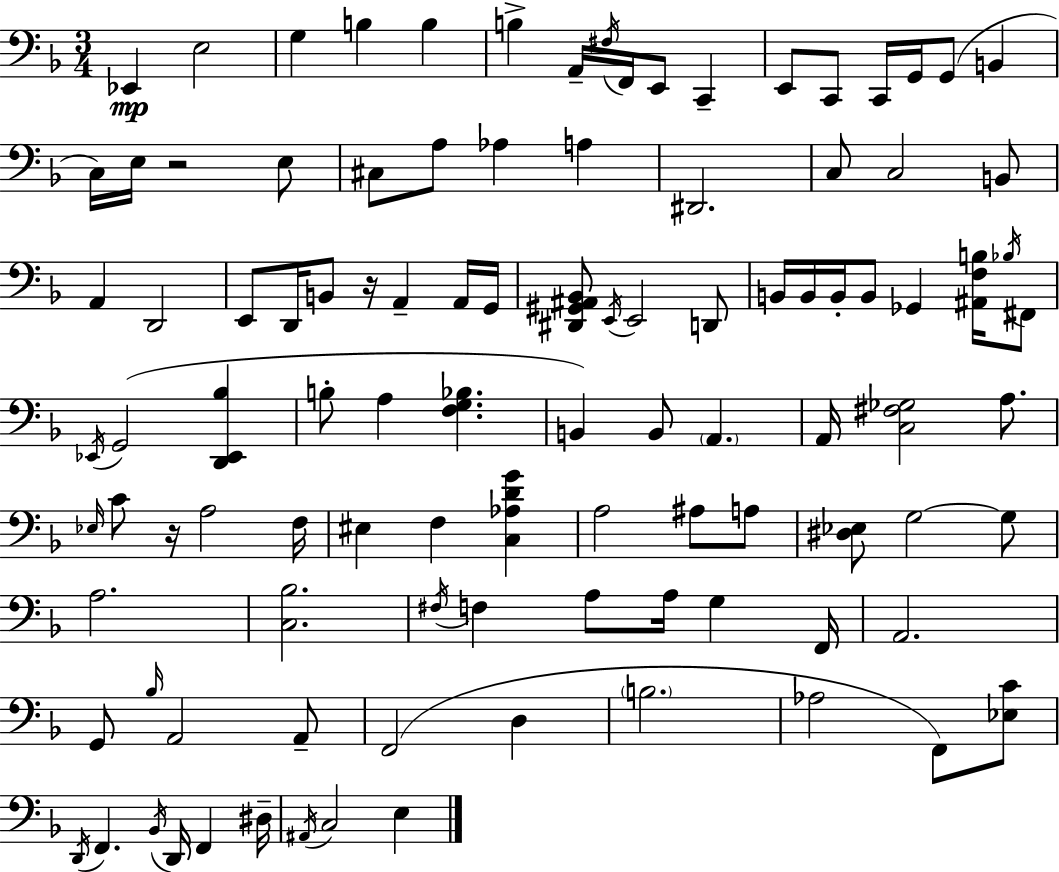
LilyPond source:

{
  \clef bass
  \numericTimeSignature
  \time 3/4
  \key f \major
  ees,4\mp e2 | g4 b4 b4 | b4-> a,16-- \acciaccatura { fis16 } f,16 e,8 c,4-- | e,8 c,8 c,16 g,16 g,8( b,4 | \break c16) e16 r2 e8 | cis8 a8 aes4 a4 | dis,2. | c8 c2 b,8 | \break a,4 d,2 | e,8 d,16 b,8 r16 a,4-- a,16 g,16 | <dis, gis, ais, bes,>8 \acciaccatura { e,16 } e,2 d,8 | b,16 b,16 b,16-. b,8 ges,4 <ais, f b>16 \acciaccatura { bes16 } fis,8 | \break \acciaccatura { ees,16 } g,2( <d, ees, bes>4 | b8-. a4 <f g bes>4. | b,4) b,8 \parenthesize a,4. | a,16 <c fis ges>2 a8. | \break \grace { ees16 } c'8 r16 a2 f16 | eis4 f4 <c aes d' g'>4 | a2 ais8 a8 | <dis ees>8 g2~ g8 | \break a2. | <c bes>2. | \acciaccatura { fis16 } f4 a8 a16 g4 f,16 | a,2. | \break g,8 \grace { bes16 } a,2 a,8-- | f,2( d4 | \parenthesize b2. | aes2 f,8) <ees c'>8 | \break \acciaccatura { d,16 } f,4. \acciaccatura { bes,16 } d,16 f,4 dis16-- | \acciaccatura { ais,16 } c2 e4 | \bar "|."
}